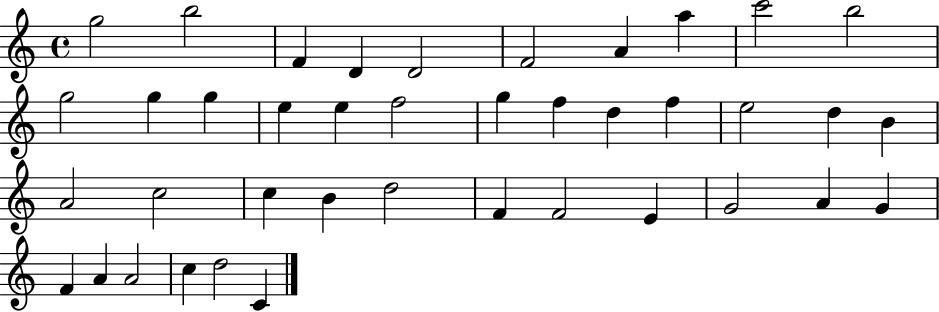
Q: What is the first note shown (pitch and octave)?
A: G5